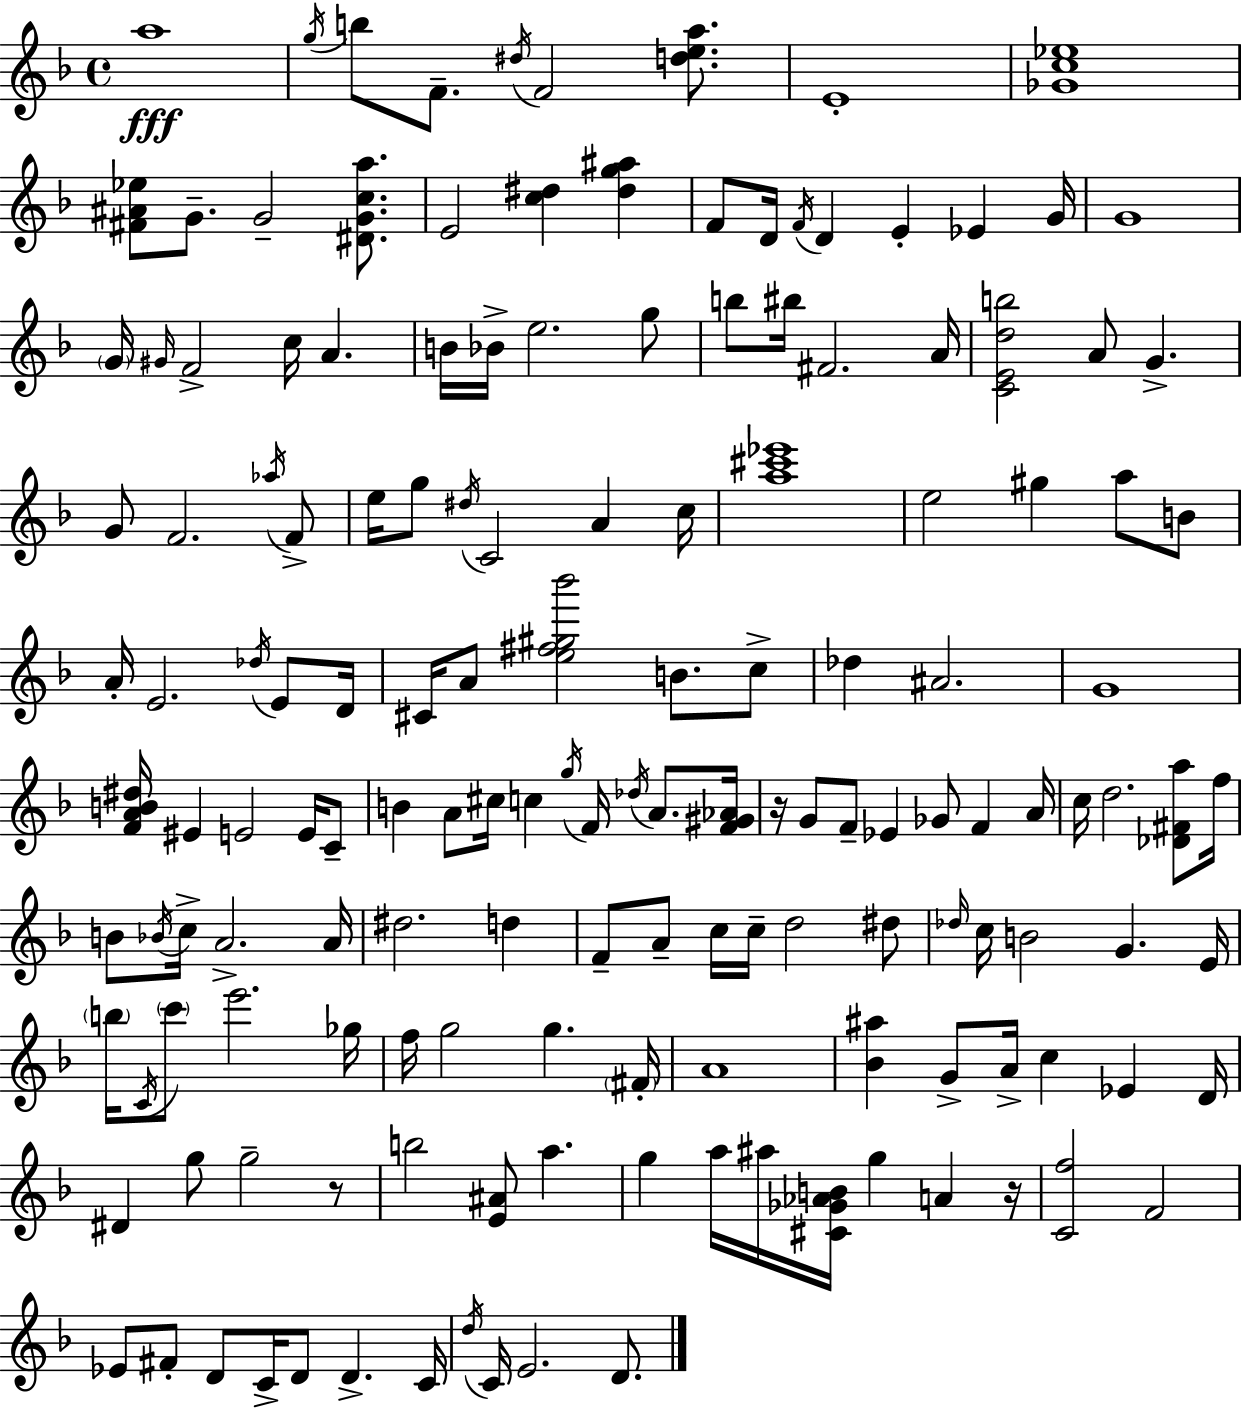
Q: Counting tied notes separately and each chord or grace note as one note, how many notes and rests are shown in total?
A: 154